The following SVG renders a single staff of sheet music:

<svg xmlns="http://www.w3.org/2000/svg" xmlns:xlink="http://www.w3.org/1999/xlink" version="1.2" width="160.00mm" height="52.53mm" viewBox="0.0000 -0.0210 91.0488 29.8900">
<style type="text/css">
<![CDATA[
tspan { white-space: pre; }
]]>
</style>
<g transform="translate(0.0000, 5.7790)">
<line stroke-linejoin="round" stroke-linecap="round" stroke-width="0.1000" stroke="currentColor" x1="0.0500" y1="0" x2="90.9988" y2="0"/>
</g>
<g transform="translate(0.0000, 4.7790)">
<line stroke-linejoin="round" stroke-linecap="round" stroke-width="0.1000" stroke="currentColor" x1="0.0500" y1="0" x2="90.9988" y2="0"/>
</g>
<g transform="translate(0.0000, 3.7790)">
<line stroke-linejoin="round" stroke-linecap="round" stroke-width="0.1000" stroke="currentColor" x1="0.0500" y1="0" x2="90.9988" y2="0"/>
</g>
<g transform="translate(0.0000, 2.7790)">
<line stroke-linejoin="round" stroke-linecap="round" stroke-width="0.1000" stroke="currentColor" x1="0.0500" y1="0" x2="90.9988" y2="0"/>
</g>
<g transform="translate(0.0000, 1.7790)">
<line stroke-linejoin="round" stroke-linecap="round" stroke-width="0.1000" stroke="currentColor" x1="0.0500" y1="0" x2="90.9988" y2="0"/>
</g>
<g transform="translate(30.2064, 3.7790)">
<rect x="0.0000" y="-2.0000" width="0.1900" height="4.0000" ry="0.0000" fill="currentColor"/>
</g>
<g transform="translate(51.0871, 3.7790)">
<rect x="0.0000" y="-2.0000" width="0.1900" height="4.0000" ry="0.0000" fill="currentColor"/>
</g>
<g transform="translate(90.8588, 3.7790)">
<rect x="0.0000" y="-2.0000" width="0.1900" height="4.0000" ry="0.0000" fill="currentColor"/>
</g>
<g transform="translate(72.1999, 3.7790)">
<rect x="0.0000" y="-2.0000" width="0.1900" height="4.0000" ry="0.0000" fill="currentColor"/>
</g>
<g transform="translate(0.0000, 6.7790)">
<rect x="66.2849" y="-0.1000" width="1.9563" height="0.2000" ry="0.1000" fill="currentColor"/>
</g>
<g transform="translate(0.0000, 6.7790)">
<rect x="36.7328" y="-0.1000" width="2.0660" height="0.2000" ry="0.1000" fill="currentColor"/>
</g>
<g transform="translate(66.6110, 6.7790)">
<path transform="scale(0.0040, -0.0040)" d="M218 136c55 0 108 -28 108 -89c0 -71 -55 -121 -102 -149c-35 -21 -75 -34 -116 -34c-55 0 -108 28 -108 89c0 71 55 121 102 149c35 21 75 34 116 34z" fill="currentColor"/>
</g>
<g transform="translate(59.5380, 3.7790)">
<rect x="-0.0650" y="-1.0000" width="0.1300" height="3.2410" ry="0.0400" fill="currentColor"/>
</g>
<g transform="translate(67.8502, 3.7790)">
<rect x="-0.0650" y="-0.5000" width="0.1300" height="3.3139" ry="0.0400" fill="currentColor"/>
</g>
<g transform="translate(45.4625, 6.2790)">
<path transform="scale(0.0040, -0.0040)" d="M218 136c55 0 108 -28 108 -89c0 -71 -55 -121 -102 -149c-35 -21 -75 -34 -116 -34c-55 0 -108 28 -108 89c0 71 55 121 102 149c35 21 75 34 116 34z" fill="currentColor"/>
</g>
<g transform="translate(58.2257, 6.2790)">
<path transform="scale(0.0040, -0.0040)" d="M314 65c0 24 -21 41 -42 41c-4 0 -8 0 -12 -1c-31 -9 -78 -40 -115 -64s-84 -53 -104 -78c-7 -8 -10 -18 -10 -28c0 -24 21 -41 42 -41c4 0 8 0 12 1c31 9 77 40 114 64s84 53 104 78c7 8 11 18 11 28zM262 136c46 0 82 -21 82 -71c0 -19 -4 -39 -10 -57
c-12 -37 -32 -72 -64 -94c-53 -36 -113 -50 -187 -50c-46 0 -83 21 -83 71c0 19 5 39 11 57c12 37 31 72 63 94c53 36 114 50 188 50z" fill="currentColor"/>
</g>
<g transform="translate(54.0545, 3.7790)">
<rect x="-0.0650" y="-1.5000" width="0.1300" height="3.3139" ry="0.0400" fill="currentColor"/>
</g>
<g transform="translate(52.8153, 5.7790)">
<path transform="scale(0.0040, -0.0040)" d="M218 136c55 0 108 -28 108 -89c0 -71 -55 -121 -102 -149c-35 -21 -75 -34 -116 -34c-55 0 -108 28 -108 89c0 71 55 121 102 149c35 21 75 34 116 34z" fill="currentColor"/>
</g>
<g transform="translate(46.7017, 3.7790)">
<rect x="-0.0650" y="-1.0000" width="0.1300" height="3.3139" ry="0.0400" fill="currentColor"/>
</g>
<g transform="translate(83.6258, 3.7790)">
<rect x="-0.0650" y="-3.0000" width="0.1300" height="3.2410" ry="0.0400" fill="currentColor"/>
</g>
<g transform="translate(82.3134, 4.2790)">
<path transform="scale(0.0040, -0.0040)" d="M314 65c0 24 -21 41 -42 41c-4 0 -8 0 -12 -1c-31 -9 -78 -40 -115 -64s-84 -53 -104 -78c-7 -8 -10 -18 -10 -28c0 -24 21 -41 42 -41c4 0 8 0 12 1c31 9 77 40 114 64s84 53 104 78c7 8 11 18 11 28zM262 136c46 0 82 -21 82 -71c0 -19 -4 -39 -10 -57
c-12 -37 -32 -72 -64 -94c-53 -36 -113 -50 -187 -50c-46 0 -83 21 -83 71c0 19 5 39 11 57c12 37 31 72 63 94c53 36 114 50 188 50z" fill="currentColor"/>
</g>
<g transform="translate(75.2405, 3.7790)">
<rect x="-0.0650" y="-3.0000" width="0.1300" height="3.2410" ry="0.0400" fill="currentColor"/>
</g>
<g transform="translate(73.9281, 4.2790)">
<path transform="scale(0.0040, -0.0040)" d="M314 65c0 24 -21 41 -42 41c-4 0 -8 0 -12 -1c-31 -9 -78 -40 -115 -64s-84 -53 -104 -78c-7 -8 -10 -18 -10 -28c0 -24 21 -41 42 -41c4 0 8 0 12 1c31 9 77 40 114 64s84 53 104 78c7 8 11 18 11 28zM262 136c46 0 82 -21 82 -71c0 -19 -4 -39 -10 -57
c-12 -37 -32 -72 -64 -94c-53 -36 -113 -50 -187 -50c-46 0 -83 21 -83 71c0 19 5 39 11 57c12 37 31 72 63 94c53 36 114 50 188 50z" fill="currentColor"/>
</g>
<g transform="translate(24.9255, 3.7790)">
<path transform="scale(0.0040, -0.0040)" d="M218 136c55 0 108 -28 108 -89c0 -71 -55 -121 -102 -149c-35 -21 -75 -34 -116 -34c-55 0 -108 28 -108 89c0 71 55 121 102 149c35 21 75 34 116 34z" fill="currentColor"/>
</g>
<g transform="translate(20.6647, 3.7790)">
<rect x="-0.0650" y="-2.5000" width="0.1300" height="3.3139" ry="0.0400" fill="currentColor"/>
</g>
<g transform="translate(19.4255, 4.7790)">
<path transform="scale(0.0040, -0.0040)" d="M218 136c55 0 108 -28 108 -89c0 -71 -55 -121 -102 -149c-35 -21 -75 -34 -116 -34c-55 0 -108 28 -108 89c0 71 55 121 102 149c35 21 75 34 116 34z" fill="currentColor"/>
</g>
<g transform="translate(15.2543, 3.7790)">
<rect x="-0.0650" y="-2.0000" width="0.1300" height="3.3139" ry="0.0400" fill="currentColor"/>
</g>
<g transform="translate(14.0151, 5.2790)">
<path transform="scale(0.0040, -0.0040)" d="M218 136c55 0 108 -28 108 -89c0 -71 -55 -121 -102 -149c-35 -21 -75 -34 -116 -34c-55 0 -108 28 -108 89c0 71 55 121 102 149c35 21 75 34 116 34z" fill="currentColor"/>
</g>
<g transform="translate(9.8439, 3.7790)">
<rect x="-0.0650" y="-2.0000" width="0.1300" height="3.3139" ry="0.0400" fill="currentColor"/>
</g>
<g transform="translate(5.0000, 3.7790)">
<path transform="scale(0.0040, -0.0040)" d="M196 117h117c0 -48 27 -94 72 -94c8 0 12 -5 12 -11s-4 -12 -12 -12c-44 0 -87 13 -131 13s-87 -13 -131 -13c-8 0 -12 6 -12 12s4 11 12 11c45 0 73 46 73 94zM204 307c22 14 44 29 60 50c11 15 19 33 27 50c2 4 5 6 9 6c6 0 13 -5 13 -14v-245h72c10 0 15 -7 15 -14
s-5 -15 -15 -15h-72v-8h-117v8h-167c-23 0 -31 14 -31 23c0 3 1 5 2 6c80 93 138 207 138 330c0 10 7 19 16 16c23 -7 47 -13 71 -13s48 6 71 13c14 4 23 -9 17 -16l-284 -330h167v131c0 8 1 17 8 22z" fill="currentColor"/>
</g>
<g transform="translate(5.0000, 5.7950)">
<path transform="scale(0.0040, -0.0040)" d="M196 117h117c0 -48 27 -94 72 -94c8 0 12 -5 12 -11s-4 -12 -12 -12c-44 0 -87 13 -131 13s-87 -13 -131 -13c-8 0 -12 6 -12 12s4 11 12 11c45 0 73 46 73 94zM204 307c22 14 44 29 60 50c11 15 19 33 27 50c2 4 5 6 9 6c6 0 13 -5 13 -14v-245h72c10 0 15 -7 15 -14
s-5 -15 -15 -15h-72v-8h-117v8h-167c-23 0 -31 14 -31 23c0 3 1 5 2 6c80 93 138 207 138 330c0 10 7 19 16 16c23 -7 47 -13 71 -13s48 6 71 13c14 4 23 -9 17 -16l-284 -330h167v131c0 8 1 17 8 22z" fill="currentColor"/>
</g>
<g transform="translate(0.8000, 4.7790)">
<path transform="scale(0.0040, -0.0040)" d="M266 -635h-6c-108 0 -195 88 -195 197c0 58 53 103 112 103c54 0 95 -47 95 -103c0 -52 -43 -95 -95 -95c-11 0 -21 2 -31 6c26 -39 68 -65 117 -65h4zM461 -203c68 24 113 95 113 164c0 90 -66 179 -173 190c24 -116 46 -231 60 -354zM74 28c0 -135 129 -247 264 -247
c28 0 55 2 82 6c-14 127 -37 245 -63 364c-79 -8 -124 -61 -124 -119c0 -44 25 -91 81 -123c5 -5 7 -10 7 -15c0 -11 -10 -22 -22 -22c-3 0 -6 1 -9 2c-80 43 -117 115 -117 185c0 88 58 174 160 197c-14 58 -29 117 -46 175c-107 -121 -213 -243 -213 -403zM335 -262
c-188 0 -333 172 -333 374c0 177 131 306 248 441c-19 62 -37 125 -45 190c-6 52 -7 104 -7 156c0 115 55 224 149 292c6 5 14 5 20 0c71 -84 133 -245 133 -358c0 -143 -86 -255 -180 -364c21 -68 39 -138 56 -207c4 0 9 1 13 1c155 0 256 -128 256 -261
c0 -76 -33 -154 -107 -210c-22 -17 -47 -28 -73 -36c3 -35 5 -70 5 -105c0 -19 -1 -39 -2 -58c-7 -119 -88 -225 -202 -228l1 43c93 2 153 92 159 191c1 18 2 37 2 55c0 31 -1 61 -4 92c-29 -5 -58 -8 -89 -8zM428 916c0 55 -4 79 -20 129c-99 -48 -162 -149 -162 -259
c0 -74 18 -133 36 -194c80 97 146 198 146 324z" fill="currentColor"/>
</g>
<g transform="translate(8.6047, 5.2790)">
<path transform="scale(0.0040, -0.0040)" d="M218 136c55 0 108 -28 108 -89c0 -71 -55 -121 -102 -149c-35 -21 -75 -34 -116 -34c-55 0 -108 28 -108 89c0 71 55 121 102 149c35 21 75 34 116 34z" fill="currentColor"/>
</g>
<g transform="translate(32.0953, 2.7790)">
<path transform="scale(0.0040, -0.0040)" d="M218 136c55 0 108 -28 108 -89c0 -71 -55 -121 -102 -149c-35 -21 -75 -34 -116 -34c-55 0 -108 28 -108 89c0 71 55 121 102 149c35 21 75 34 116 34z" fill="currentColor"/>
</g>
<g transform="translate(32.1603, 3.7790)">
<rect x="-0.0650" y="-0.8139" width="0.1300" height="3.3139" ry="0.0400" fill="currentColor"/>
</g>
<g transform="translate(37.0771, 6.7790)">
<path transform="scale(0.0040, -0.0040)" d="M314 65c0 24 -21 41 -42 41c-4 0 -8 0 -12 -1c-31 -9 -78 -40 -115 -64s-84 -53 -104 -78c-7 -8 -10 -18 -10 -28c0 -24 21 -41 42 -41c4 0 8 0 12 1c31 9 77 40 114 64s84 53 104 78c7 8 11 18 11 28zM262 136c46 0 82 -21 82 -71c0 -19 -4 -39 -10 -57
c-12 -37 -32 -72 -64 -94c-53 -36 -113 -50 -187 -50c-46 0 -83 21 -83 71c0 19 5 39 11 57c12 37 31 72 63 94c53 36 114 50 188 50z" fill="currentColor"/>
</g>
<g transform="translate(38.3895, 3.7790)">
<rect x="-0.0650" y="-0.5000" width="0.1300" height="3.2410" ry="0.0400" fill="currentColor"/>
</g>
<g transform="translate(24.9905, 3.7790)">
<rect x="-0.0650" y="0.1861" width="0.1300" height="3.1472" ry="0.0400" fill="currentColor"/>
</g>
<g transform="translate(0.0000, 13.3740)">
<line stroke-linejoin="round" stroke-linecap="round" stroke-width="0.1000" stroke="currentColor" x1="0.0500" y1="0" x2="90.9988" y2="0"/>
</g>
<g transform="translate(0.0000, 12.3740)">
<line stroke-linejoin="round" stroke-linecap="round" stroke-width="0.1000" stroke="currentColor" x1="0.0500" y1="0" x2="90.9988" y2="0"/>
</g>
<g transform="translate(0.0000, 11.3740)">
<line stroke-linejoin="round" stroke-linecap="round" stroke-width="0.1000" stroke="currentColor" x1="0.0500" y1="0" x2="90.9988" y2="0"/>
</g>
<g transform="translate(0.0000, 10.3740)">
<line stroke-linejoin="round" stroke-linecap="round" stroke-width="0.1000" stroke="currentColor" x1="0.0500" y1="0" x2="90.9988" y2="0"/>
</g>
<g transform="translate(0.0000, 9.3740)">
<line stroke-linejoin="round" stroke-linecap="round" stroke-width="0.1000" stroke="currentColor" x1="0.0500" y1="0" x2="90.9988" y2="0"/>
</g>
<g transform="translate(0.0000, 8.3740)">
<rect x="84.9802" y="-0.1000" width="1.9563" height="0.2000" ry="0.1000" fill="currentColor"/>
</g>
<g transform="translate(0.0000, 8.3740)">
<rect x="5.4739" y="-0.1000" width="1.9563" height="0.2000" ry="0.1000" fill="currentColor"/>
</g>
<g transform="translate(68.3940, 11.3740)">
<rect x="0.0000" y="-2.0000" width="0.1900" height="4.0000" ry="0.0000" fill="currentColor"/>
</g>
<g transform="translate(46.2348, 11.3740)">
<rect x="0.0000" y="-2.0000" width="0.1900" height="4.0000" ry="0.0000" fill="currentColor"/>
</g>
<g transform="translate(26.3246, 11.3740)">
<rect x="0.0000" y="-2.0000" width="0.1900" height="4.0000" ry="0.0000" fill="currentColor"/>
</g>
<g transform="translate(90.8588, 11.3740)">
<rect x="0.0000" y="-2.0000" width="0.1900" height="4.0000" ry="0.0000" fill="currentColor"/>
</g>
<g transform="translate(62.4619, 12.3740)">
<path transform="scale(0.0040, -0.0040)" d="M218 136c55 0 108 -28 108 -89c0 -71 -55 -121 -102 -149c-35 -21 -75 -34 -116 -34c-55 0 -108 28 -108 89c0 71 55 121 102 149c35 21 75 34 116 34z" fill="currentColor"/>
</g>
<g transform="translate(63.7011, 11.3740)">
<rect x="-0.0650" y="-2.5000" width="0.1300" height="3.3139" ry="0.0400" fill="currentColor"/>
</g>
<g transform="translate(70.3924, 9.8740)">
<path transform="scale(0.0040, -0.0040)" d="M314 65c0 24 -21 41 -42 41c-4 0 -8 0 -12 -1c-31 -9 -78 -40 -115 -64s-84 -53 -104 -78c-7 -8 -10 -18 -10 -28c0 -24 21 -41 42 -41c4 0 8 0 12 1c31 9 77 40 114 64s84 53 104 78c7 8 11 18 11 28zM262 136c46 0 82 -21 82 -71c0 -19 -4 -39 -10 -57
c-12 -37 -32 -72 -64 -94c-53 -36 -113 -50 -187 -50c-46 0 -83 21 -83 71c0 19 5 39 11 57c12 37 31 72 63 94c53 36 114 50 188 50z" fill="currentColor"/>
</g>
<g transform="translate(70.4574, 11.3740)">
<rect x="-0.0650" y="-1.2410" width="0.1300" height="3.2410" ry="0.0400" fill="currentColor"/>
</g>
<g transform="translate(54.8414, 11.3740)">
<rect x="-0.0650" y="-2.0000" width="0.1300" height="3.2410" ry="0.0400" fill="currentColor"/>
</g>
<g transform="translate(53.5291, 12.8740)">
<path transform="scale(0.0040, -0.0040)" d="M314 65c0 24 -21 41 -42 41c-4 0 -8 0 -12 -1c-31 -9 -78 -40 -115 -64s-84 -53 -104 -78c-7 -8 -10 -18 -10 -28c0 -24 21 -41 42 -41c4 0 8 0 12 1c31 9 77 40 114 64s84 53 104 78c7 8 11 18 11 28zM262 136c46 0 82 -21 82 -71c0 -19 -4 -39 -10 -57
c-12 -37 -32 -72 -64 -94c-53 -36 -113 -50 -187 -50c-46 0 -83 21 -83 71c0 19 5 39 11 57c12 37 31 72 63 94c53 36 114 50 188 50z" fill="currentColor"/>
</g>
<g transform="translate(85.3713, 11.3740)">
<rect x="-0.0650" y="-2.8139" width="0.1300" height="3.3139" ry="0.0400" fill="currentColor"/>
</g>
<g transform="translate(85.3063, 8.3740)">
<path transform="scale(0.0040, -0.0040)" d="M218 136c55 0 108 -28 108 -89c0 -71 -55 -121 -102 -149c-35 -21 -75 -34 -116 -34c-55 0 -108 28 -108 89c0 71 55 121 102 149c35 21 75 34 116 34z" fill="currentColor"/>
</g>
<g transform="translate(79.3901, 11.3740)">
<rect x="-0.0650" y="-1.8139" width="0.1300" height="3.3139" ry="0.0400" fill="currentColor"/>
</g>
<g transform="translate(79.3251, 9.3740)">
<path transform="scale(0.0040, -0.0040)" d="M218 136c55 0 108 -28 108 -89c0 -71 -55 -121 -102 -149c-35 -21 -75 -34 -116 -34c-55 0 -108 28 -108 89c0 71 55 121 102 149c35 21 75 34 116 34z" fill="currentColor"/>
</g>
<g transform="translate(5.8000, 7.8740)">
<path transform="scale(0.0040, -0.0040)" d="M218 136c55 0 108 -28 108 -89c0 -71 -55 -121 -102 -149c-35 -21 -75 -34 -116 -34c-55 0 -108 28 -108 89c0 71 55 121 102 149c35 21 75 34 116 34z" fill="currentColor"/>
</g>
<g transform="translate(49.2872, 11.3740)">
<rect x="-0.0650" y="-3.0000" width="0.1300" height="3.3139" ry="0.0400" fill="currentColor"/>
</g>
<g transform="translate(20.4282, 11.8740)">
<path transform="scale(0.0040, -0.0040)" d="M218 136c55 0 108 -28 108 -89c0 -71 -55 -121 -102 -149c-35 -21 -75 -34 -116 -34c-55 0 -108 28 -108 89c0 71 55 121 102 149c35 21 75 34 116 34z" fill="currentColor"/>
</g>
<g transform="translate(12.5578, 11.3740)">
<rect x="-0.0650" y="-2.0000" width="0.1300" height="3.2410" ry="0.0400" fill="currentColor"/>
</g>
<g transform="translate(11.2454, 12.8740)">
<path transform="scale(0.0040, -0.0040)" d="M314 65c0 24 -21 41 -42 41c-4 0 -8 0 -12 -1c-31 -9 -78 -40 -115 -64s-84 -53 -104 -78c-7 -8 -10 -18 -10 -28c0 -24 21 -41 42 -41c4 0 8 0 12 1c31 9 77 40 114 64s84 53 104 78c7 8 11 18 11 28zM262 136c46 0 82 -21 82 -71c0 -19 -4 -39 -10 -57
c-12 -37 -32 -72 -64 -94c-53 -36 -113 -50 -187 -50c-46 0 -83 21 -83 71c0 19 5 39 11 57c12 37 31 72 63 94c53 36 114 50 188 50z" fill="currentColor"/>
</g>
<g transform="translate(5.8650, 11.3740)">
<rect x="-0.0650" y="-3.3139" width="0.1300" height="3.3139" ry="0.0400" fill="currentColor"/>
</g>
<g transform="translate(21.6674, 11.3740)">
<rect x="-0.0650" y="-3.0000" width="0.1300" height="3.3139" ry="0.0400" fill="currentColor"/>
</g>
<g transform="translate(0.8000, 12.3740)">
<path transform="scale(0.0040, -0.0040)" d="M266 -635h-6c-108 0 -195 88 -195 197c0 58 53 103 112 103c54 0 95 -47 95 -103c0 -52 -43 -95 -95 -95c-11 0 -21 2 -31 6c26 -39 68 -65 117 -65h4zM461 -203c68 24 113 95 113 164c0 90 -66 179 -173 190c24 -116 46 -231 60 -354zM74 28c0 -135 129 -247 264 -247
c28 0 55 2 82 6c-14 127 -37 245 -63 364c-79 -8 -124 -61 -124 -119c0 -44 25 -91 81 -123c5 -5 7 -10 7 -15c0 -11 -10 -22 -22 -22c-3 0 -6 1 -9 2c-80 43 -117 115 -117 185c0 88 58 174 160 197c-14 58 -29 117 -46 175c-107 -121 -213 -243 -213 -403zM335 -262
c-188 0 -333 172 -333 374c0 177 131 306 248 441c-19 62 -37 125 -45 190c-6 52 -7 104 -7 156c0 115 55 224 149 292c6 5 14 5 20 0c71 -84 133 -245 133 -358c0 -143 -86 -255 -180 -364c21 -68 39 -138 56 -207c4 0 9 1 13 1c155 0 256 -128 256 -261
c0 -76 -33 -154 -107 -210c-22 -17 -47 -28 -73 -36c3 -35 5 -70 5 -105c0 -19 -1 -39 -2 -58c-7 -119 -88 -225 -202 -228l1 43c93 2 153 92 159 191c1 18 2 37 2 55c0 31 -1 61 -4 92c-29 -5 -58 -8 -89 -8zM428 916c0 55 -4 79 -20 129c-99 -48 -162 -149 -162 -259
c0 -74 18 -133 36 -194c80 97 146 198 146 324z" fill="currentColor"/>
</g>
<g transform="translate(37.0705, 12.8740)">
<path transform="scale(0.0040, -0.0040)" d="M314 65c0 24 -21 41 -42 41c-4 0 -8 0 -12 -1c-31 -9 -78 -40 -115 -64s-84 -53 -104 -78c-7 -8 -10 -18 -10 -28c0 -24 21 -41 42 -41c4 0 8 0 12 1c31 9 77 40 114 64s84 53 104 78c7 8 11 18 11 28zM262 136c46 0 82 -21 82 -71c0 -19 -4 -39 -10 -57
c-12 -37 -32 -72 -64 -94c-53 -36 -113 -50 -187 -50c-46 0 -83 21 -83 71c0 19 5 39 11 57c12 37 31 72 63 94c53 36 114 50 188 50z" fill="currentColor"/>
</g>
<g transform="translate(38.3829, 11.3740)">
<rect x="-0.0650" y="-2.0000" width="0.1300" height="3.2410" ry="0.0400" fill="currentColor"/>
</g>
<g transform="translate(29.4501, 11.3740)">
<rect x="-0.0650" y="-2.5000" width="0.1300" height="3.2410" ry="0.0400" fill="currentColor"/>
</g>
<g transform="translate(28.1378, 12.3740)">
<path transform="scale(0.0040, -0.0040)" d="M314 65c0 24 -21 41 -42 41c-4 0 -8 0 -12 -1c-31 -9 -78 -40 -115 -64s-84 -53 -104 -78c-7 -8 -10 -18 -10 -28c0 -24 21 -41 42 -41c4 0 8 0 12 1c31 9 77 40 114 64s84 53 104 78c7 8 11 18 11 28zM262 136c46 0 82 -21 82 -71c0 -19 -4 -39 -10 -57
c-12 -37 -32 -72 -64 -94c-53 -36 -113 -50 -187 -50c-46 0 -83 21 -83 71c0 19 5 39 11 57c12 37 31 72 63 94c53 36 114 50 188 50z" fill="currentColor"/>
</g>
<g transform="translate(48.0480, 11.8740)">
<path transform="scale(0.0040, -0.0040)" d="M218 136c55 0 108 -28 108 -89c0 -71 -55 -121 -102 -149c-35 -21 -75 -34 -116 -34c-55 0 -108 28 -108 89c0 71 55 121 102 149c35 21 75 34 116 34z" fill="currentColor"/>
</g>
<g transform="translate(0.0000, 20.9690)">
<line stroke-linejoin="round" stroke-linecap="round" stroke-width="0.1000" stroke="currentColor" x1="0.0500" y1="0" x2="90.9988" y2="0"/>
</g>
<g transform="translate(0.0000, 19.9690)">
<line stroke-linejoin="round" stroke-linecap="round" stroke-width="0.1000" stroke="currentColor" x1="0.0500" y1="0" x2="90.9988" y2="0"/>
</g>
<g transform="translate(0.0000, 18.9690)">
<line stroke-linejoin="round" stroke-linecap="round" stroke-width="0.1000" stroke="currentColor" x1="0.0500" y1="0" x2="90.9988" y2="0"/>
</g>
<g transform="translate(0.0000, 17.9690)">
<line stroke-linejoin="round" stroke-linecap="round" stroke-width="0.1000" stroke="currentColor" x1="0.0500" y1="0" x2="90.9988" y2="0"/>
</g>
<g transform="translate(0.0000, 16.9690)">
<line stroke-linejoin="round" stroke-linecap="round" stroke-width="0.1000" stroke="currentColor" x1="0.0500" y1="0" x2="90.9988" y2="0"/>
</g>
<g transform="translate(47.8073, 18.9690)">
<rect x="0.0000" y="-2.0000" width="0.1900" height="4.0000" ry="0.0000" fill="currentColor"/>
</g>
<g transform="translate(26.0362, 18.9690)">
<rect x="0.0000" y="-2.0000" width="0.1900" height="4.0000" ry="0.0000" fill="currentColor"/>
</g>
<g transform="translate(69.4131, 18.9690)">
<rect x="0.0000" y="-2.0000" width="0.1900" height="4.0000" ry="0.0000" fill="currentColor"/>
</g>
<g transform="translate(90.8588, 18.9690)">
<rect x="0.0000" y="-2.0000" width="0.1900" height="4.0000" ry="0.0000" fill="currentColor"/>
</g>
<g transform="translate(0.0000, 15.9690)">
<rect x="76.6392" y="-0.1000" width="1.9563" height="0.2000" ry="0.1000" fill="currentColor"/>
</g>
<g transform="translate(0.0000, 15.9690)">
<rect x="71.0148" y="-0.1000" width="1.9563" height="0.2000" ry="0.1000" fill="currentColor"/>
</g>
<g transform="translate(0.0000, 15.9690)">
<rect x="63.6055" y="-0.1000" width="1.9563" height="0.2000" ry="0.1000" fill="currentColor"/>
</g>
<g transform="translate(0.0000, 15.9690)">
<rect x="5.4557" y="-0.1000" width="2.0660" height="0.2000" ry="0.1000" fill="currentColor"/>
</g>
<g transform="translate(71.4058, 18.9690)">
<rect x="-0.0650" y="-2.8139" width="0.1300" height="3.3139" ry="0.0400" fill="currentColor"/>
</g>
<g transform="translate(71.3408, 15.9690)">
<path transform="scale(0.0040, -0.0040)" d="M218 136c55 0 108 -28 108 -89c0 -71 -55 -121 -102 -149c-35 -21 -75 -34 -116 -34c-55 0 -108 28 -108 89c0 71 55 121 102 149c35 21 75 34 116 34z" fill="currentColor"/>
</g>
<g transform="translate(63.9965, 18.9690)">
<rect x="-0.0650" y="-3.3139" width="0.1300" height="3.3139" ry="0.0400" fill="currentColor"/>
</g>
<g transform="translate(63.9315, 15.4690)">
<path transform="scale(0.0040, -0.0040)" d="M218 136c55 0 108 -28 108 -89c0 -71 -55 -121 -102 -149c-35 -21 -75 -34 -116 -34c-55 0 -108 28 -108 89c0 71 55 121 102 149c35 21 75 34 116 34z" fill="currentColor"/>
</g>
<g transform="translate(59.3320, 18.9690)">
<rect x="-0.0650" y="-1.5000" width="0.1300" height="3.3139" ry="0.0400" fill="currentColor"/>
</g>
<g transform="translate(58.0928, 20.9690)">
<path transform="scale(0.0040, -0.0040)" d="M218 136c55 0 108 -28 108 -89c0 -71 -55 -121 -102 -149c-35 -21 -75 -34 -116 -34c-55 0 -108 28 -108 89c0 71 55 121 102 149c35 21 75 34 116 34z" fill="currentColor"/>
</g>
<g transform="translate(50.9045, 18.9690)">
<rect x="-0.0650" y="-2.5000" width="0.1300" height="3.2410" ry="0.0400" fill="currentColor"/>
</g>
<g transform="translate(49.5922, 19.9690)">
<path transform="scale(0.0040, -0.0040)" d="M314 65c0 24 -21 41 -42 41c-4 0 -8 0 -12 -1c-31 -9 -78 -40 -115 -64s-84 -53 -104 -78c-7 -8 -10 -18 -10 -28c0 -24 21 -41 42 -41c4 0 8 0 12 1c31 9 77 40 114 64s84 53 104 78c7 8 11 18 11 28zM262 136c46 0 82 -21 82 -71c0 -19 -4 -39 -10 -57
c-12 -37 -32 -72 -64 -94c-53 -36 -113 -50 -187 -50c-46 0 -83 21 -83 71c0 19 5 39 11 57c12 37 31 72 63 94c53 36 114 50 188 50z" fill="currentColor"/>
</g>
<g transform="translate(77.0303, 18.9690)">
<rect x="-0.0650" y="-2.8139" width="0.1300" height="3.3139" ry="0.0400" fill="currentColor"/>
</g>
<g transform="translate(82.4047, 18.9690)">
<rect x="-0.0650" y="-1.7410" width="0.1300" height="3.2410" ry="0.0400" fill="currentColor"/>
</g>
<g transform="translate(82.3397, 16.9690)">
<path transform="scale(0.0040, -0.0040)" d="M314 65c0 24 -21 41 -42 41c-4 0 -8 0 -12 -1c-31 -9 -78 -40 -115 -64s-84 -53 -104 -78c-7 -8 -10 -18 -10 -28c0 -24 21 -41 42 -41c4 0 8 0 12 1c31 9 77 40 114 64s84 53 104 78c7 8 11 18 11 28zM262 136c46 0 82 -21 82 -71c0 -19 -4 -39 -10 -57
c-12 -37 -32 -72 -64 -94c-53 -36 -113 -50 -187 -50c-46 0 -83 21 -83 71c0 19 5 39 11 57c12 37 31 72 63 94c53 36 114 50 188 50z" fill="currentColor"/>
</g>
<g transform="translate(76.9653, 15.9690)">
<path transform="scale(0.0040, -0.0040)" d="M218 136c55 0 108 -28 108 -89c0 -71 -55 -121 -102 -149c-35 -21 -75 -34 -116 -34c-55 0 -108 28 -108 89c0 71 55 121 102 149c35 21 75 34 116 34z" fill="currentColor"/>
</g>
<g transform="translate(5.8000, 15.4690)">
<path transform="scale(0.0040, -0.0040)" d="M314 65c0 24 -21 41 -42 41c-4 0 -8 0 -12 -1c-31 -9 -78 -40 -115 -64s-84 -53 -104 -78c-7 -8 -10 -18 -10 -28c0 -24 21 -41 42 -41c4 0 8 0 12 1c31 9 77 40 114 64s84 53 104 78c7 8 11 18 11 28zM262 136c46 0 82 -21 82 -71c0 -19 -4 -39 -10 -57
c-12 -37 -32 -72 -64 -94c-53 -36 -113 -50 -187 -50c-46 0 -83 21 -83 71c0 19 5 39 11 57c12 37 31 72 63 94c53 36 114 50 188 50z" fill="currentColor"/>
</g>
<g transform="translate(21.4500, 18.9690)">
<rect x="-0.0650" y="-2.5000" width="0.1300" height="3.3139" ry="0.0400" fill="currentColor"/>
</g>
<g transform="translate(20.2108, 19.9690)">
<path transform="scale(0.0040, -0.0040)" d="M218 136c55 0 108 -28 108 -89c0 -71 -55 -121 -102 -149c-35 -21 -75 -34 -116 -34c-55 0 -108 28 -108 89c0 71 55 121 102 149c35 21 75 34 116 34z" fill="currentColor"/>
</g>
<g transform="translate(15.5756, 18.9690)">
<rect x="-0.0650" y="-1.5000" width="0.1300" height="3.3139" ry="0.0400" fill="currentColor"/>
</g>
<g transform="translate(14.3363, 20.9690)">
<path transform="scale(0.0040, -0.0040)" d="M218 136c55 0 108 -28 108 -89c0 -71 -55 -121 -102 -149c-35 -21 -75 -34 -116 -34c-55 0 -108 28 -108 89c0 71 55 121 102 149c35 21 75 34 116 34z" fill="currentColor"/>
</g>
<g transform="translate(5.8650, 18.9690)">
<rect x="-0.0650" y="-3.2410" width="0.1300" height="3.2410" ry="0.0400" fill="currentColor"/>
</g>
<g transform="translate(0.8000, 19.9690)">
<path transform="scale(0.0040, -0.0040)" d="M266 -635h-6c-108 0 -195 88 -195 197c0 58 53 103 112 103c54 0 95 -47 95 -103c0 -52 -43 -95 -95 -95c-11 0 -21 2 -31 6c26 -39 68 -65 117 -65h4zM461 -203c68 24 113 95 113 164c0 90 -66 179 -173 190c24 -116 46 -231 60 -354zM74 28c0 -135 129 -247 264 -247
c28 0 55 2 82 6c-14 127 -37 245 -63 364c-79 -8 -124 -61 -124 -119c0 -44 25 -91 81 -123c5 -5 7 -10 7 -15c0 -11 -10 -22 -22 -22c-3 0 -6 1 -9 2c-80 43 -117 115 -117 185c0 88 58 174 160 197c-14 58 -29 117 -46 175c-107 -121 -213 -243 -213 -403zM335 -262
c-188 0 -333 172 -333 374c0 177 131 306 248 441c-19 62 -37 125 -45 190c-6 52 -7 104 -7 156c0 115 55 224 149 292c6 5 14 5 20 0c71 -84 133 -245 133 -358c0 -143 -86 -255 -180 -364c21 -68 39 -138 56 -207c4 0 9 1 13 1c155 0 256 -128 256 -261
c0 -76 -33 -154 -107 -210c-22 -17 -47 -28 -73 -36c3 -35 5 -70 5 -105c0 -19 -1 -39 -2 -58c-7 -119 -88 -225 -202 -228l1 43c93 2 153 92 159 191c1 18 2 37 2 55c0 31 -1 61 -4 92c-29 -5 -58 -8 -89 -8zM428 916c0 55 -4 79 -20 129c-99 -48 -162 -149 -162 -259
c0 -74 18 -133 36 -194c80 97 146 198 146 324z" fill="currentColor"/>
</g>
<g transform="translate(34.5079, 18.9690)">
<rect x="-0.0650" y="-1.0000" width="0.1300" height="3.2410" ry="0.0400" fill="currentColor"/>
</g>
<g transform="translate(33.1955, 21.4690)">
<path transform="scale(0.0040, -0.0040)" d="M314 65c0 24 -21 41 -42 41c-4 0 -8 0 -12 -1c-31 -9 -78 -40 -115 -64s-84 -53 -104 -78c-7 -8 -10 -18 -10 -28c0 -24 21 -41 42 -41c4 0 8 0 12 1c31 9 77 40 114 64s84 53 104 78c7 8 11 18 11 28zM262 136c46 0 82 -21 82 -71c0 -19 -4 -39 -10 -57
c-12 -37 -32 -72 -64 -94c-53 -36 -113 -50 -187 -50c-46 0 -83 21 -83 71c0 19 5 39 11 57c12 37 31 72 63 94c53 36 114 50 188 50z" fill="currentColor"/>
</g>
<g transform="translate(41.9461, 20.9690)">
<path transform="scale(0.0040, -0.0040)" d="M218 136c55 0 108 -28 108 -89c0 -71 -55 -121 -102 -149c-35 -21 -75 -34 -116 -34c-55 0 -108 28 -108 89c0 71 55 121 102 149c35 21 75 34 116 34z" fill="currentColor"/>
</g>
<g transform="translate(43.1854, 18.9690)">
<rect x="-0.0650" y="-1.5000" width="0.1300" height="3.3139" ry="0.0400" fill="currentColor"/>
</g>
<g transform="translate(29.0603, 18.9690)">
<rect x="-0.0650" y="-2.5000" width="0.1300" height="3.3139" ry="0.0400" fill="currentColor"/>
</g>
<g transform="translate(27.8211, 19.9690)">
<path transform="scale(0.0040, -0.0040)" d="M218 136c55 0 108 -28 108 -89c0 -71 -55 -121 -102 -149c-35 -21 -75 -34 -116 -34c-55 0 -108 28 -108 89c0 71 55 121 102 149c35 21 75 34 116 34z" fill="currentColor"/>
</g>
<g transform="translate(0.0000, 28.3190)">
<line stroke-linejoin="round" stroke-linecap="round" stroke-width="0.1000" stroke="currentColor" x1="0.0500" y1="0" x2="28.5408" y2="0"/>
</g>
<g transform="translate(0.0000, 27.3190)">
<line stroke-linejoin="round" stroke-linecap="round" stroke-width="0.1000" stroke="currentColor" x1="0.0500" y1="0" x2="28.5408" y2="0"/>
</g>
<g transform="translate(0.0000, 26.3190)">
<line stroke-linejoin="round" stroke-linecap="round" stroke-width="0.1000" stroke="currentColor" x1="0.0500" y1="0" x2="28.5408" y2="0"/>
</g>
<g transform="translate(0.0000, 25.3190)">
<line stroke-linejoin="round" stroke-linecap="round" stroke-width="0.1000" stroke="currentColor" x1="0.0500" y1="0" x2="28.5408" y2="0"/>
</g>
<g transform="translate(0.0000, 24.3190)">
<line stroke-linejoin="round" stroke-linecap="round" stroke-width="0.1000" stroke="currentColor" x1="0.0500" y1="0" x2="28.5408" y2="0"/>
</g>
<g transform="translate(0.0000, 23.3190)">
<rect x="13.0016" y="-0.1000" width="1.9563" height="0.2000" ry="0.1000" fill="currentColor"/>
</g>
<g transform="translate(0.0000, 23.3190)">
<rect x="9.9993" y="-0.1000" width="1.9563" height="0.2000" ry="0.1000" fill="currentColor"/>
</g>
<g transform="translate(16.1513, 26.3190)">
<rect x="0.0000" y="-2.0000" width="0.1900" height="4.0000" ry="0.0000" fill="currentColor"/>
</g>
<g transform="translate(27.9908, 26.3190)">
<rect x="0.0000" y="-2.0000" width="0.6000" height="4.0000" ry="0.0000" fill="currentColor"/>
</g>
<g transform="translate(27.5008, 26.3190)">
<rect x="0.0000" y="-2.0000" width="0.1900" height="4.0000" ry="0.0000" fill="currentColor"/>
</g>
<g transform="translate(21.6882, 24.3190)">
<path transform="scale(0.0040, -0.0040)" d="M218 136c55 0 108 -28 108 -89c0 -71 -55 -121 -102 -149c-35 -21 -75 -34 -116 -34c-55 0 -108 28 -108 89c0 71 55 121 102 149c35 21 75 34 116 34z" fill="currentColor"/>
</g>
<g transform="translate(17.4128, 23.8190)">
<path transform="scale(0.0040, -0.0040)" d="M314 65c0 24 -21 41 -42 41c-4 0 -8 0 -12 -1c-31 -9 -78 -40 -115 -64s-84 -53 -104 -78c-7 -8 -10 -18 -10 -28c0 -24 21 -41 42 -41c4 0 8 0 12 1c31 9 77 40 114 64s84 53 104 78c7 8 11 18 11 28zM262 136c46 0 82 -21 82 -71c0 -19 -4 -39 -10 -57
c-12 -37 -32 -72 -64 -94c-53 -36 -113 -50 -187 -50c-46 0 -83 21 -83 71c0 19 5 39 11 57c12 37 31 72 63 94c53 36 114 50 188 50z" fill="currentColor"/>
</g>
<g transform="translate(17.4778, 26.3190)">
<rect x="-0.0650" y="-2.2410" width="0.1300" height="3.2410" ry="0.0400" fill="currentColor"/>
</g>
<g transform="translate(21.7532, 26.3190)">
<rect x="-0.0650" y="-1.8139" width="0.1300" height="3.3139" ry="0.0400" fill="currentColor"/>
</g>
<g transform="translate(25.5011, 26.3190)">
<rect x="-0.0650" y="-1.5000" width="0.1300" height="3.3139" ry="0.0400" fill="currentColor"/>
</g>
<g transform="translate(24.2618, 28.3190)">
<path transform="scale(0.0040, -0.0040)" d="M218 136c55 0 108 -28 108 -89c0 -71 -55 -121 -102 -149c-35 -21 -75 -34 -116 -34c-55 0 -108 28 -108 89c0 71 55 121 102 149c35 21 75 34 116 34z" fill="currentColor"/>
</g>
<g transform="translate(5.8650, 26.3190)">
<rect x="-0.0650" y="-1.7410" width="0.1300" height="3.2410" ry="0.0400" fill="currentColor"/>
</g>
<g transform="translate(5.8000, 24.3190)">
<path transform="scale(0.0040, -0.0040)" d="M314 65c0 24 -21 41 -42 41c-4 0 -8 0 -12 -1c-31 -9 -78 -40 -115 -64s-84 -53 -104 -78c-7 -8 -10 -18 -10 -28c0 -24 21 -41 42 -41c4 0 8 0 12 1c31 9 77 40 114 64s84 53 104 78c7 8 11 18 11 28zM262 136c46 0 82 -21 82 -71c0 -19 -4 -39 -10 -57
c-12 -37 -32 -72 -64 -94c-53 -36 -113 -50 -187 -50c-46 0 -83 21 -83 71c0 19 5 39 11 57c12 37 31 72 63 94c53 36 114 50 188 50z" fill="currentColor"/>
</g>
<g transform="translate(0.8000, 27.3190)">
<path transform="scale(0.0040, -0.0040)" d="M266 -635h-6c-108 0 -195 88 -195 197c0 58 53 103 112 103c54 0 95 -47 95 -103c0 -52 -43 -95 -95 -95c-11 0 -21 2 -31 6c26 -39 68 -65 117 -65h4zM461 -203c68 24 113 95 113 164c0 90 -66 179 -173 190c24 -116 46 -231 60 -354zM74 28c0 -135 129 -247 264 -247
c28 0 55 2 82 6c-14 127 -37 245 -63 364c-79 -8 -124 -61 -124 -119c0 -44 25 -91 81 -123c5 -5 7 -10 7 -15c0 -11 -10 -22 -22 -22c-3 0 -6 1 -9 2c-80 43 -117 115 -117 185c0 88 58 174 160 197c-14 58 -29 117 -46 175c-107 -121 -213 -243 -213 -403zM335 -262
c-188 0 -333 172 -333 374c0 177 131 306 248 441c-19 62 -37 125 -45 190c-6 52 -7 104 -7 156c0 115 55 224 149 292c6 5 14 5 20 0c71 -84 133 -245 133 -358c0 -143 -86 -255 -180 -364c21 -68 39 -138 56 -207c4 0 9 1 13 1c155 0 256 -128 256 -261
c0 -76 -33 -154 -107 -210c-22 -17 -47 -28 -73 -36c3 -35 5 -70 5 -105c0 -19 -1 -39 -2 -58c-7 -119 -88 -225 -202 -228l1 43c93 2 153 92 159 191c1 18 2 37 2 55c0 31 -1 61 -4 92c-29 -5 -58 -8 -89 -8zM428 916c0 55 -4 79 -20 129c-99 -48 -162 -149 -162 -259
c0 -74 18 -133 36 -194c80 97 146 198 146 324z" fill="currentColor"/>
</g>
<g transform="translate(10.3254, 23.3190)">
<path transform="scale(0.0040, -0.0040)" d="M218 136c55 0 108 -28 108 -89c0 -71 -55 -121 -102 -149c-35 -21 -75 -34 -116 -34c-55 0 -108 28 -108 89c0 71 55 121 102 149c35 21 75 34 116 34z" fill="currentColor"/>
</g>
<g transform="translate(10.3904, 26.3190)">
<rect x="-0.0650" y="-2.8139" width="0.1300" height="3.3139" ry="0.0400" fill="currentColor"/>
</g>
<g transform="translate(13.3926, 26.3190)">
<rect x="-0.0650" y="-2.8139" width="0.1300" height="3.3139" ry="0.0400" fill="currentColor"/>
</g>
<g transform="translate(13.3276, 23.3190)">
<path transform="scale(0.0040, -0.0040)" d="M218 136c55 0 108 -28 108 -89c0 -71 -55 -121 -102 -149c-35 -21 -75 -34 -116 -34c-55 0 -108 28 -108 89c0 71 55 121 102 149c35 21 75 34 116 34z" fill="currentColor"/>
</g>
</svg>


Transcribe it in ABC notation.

X:1
T:
M:4/4
L:1/8
K:C
F2 F2 G2 B2 | d2 C4 D2 | E2 D4 C2 | A4 A4 |
b2 F4 A2 | G4 F4 | A2 F4 G2 | e4 f2 a2 |
b4 E2 G2 | G2 D4 E2 | G4 E2 b2 | a2 a2 f4 |
f4 a2 a2 | g4 f2 E2 |]